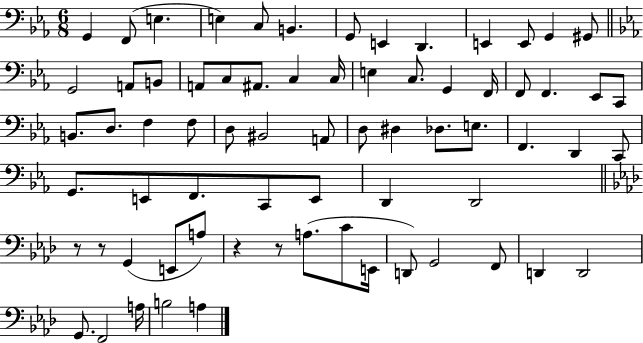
{
  \clef bass
  \numericTimeSignature
  \time 6/8
  \key ees \major
  g,4 f,8( e4. | e4) c8 b,4. | g,8 e,4 d,4. | e,4 e,8 g,4 gis,8 | \break \bar "||" \break \key c \minor g,2 a,8 b,8 | a,8 c8 ais,8. c4 c16 | e4 c8. g,4 f,16 | f,8 f,4. ees,8 c,8 | \break b,8. d8. f4 f8 | d8 bis,2 a,8 | d8 dis4 des8. e8. | f,4. d,4 c,8 | \break g,8. e,8 f,8. c,8 e,8 | d,4 d,2 | \bar "||" \break \key aes \major r8 r8 g,4( e,8 a8) | r4 r8 a8.( c'8 e,16 | d,8) g,2 f,8 | d,4 d,2 | \break g,8. f,2 a16 | b2 a4 | \bar "|."
}